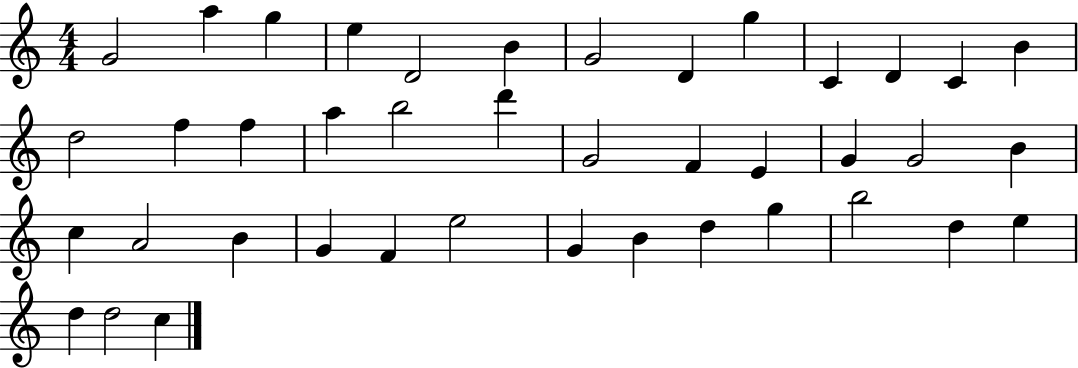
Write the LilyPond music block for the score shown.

{
  \clef treble
  \numericTimeSignature
  \time 4/4
  \key c \major
  g'2 a''4 g''4 | e''4 d'2 b'4 | g'2 d'4 g''4 | c'4 d'4 c'4 b'4 | \break d''2 f''4 f''4 | a''4 b''2 d'''4 | g'2 f'4 e'4 | g'4 g'2 b'4 | \break c''4 a'2 b'4 | g'4 f'4 e''2 | g'4 b'4 d''4 g''4 | b''2 d''4 e''4 | \break d''4 d''2 c''4 | \bar "|."
}